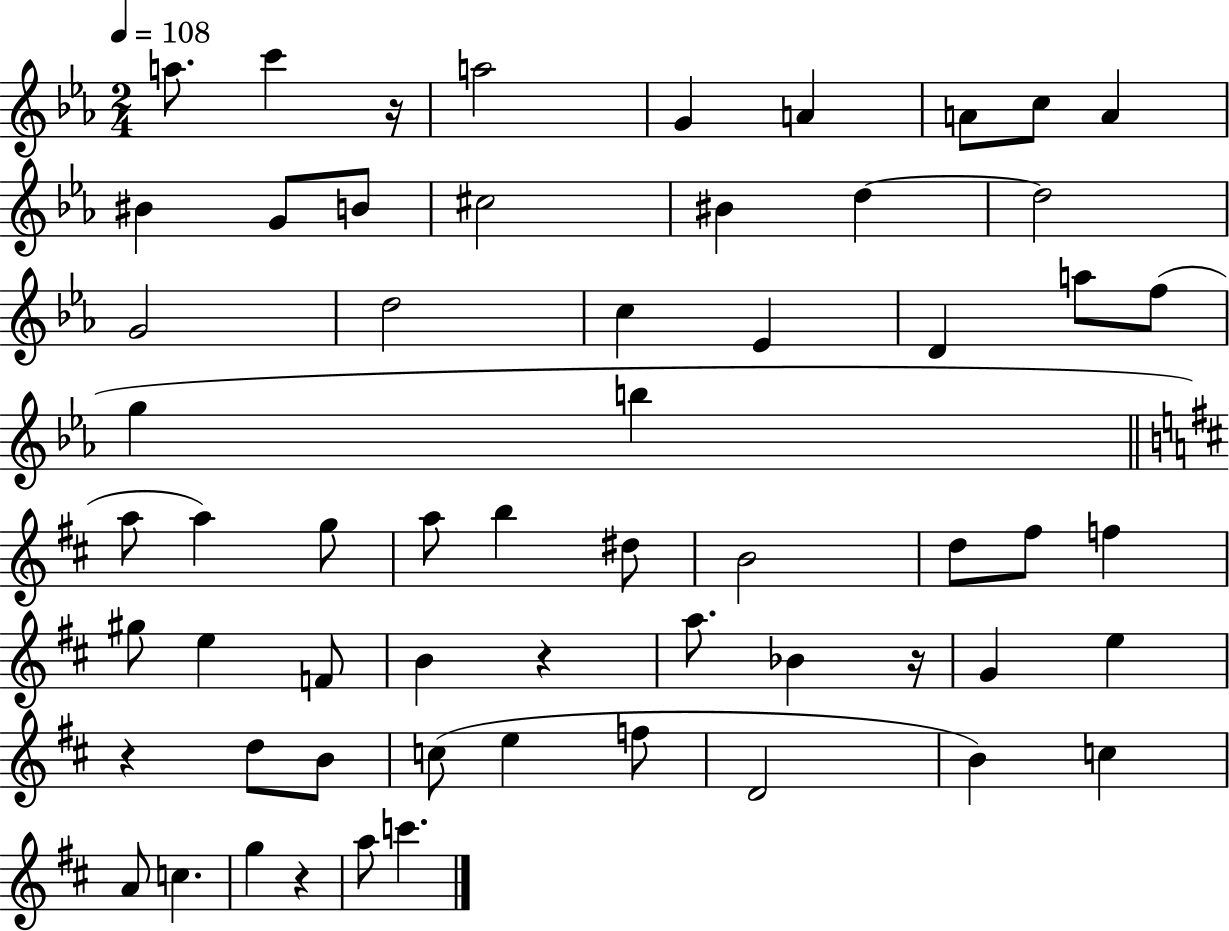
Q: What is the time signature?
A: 2/4